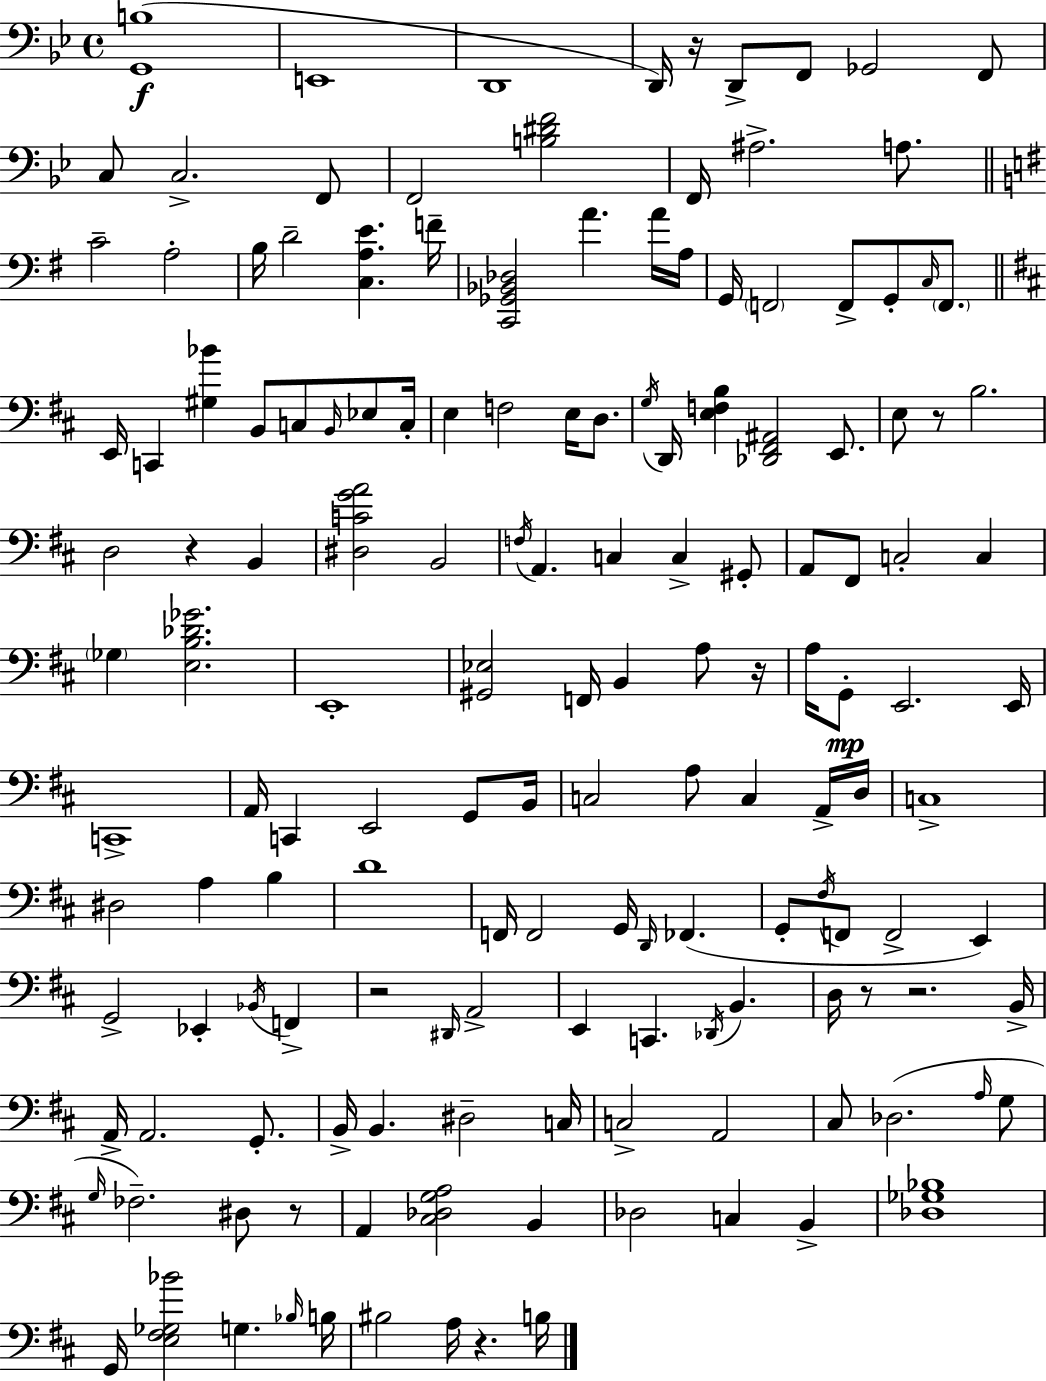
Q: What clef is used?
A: bass